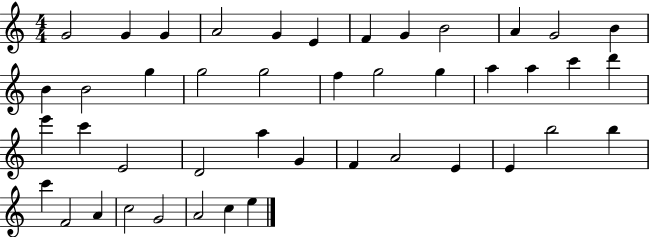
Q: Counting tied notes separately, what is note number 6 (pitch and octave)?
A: E4